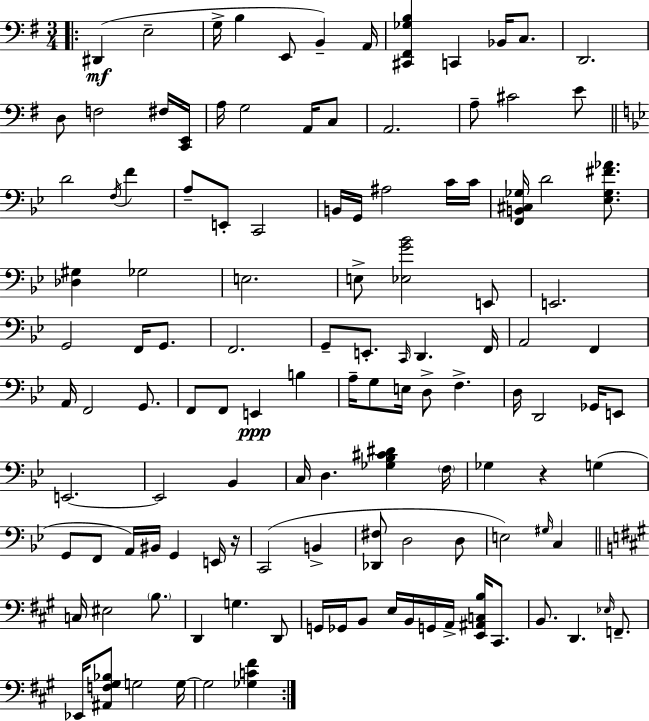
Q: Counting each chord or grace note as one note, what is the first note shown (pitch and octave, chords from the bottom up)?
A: D#2